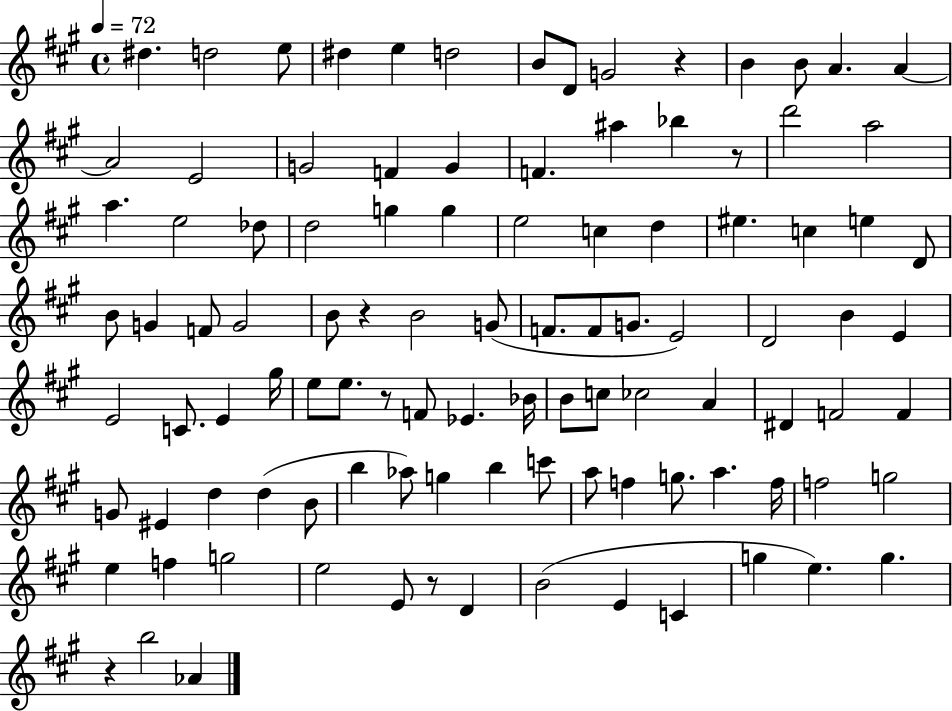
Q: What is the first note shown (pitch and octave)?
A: D#5